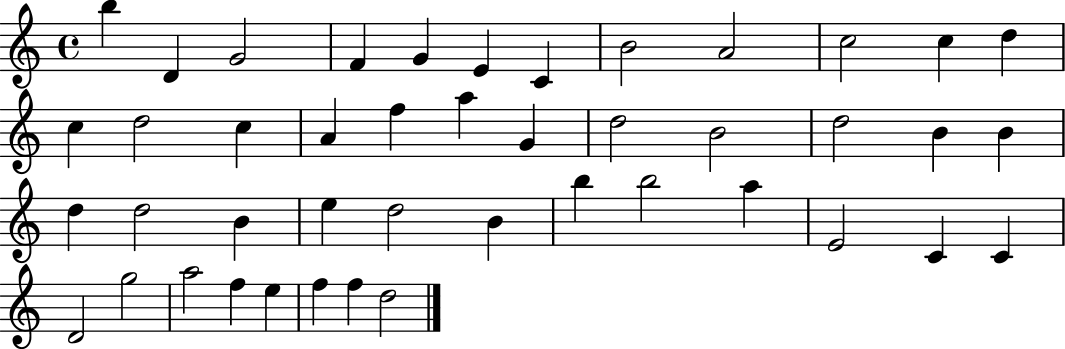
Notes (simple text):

B5/q D4/q G4/h F4/q G4/q E4/q C4/q B4/h A4/h C5/h C5/q D5/q C5/q D5/h C5/q A4/q F5/q A5/q G4/q D5/h B4/h D5/h B4/q B4/q D5/q D5/h B4/q E5/q D5/h B4/q B5/q B5/h A5/q E4/h C4/q C4/q D4/h G5/h A5/h F5/q E5/q F5/q F5/q D5/h